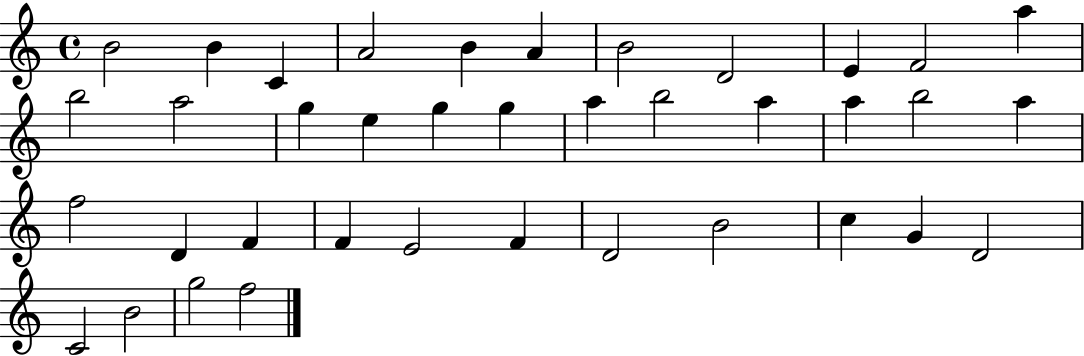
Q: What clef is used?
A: treble